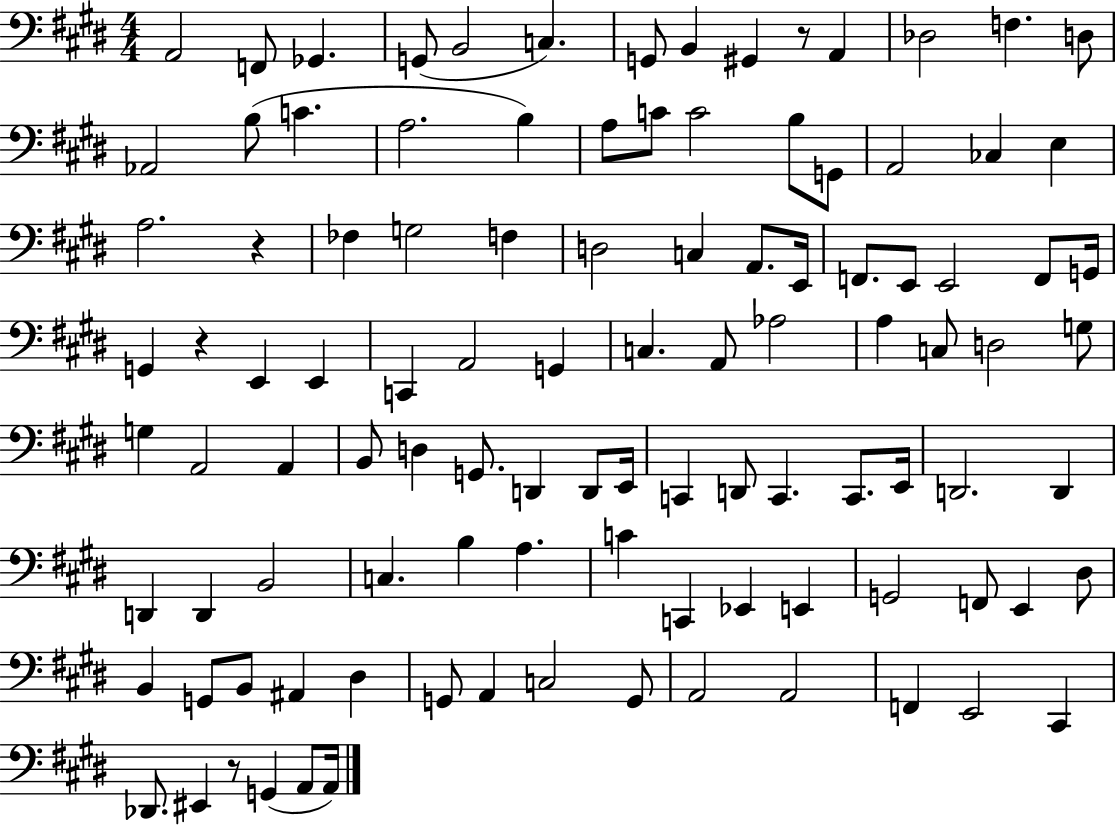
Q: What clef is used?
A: bass